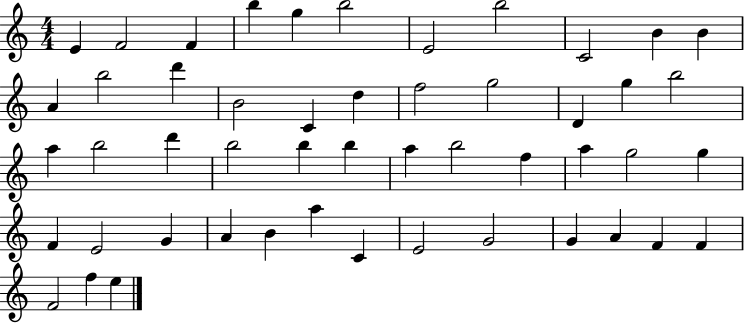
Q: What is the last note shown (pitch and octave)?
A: E5